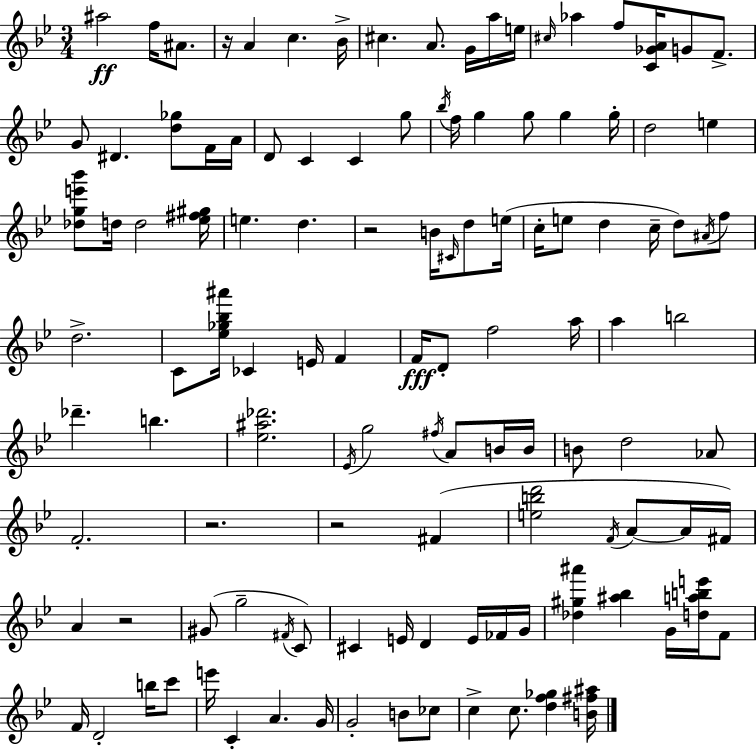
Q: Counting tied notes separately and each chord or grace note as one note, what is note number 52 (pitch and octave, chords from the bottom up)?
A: D5